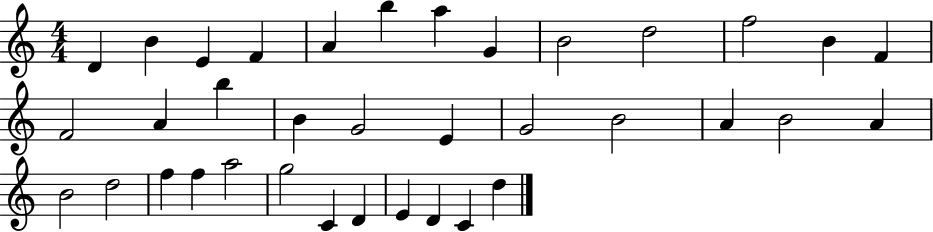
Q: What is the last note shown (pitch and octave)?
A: D5